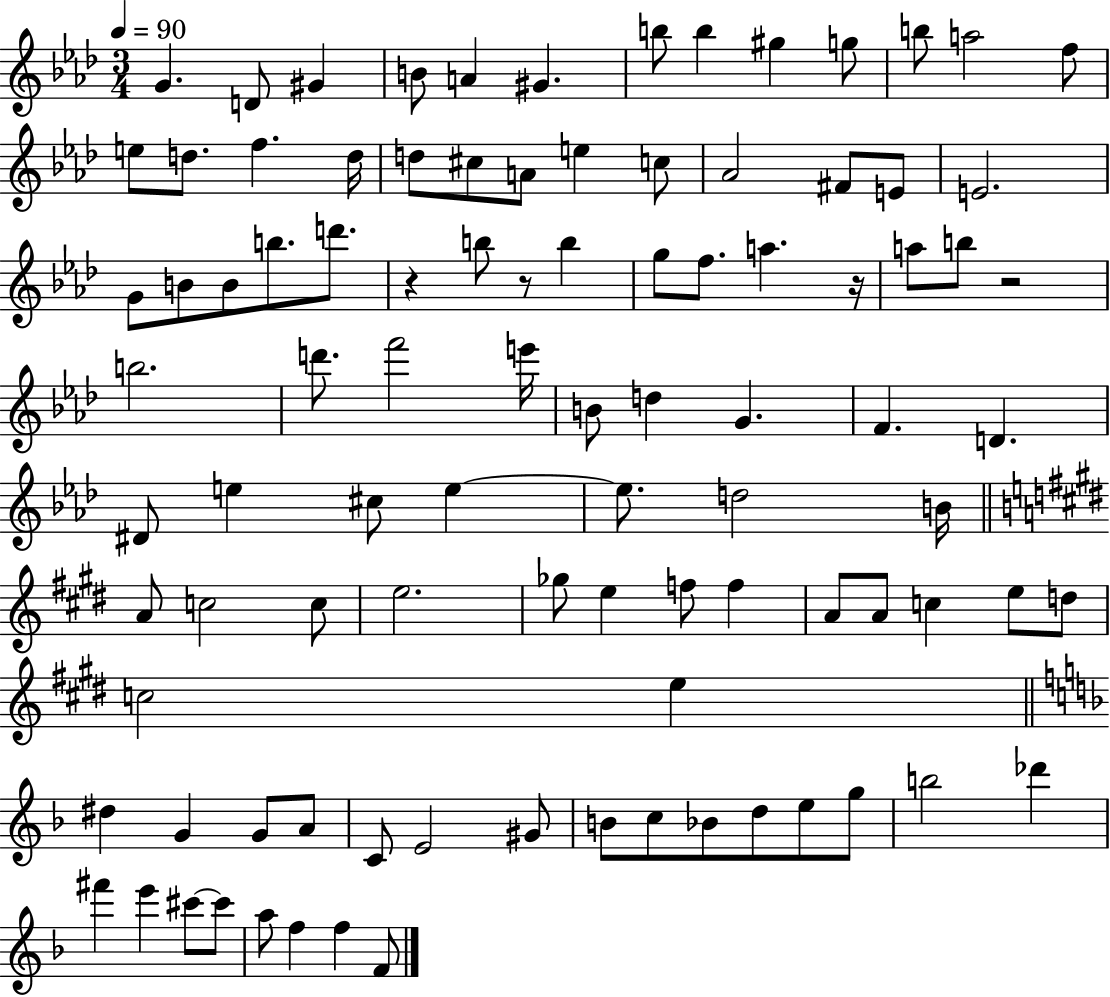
G4/q. D4/e G#4/q B4/e A4/q G#4/q. B5/e B5/q G#5/q G5/e B5/e A5/h F5/e E5/e D5/e. F5/q. D5/s D5/e C#5/e A4/e E5/q C5/e Ab4/h F#4/e E4/e E4/h. G4/e B4/e B4/e B5/e. D6/e. R/q B5/e R/e B5/q G5/e F5/e. A5/q. R/s A5/e B5/e R/h B5/h. D6/e. F6/h E6/s B4/e D5/q G4/q. F4/q. D4/q. D#4/e E5/q C#5/e E5/q E5/e. D5/h B4/s A4/e C5/h C5/e E5/h. Gb5/e E5/q F5/e F5/q A4/e A4/e C5/q E5/e D5/e C5/h E5/q D#5/q G4/q G4/e A4/e C4/e E4/h G#4/e B4/e C5/e Bb4/e D5/e E5/e G5/e B5/h Db6/q F#6/q E6/q C#6/e C#6/e A5/e F5/q F5/q F4/e